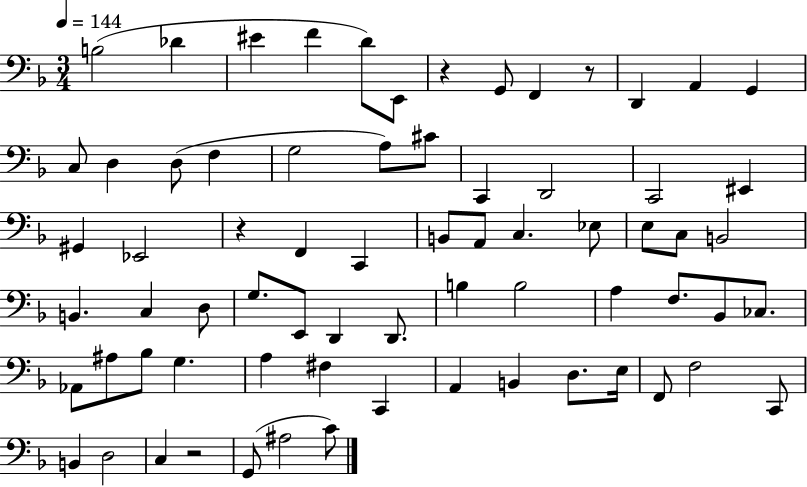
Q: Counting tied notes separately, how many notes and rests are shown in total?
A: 70